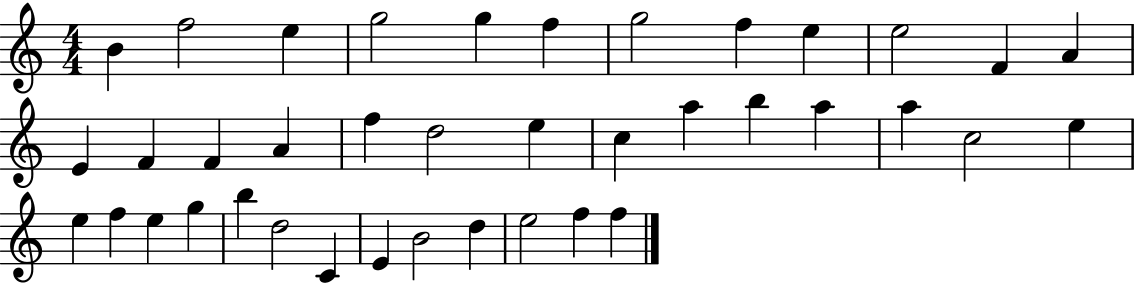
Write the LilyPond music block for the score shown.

{
  \clef treble
  \numericTimeSignature
  \time 4/4
  \key c \major
  b'4 f''2 e''4 | g''2 g''4 f''4 | g''2 f''4 e''4 | e''2 f'4 a'4 | \break e'4 f'4 f'4 a'4 | f''4 d''2 e''4 | c''4 a''4 b''4 a''4 | a''4 c''2 e''4 | \break e''4 f''4 e''4 g''4 | b''4 d''2 c'4 | e'4 b'2 d''4 | e''2 f''4 f''4 | \break \bar "|."
}